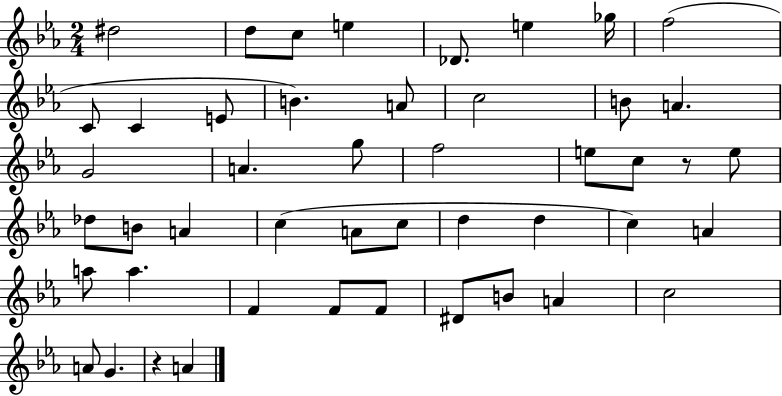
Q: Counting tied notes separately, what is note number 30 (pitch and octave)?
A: D5